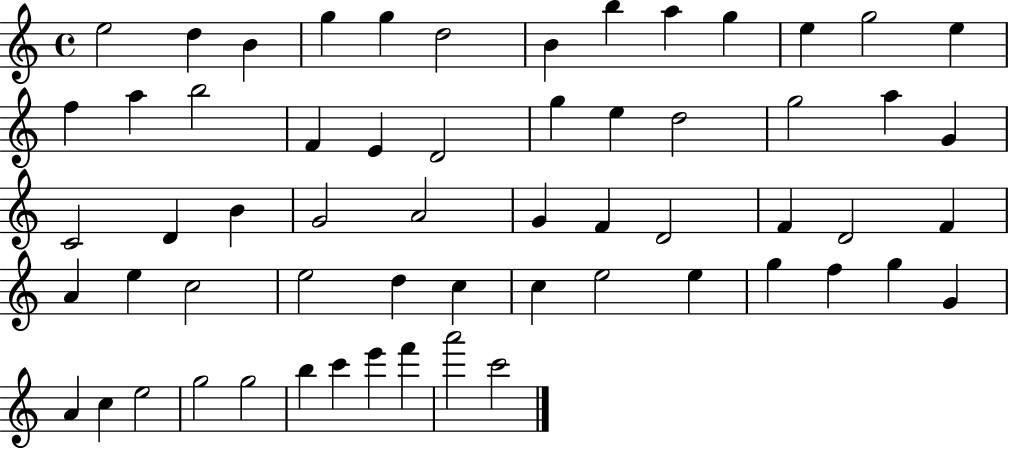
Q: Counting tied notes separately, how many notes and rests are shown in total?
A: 60